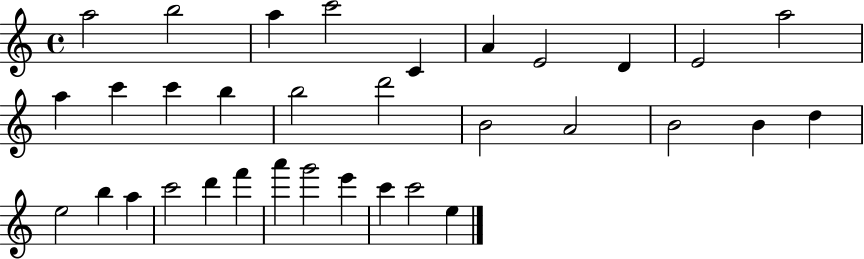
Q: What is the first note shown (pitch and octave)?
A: A5